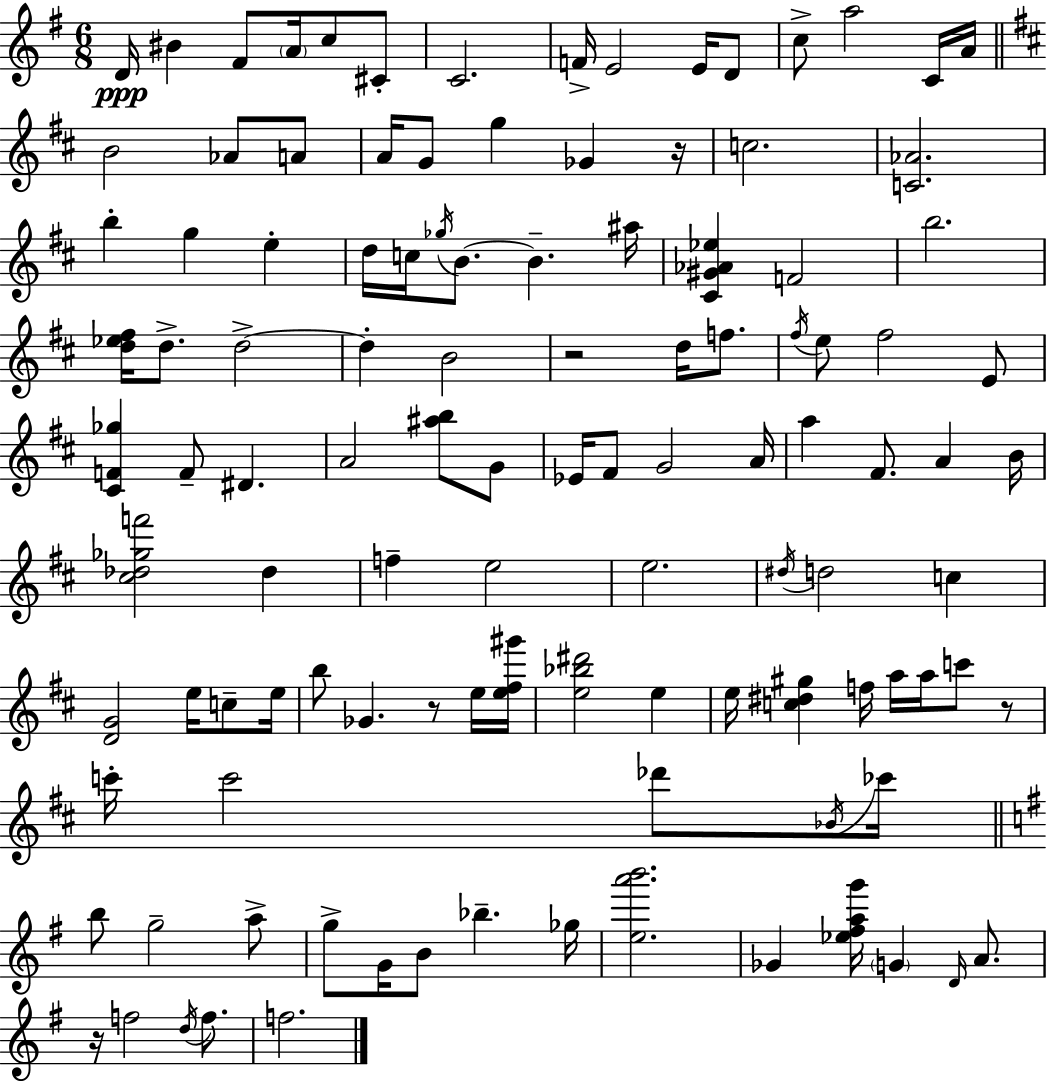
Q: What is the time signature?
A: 6/8